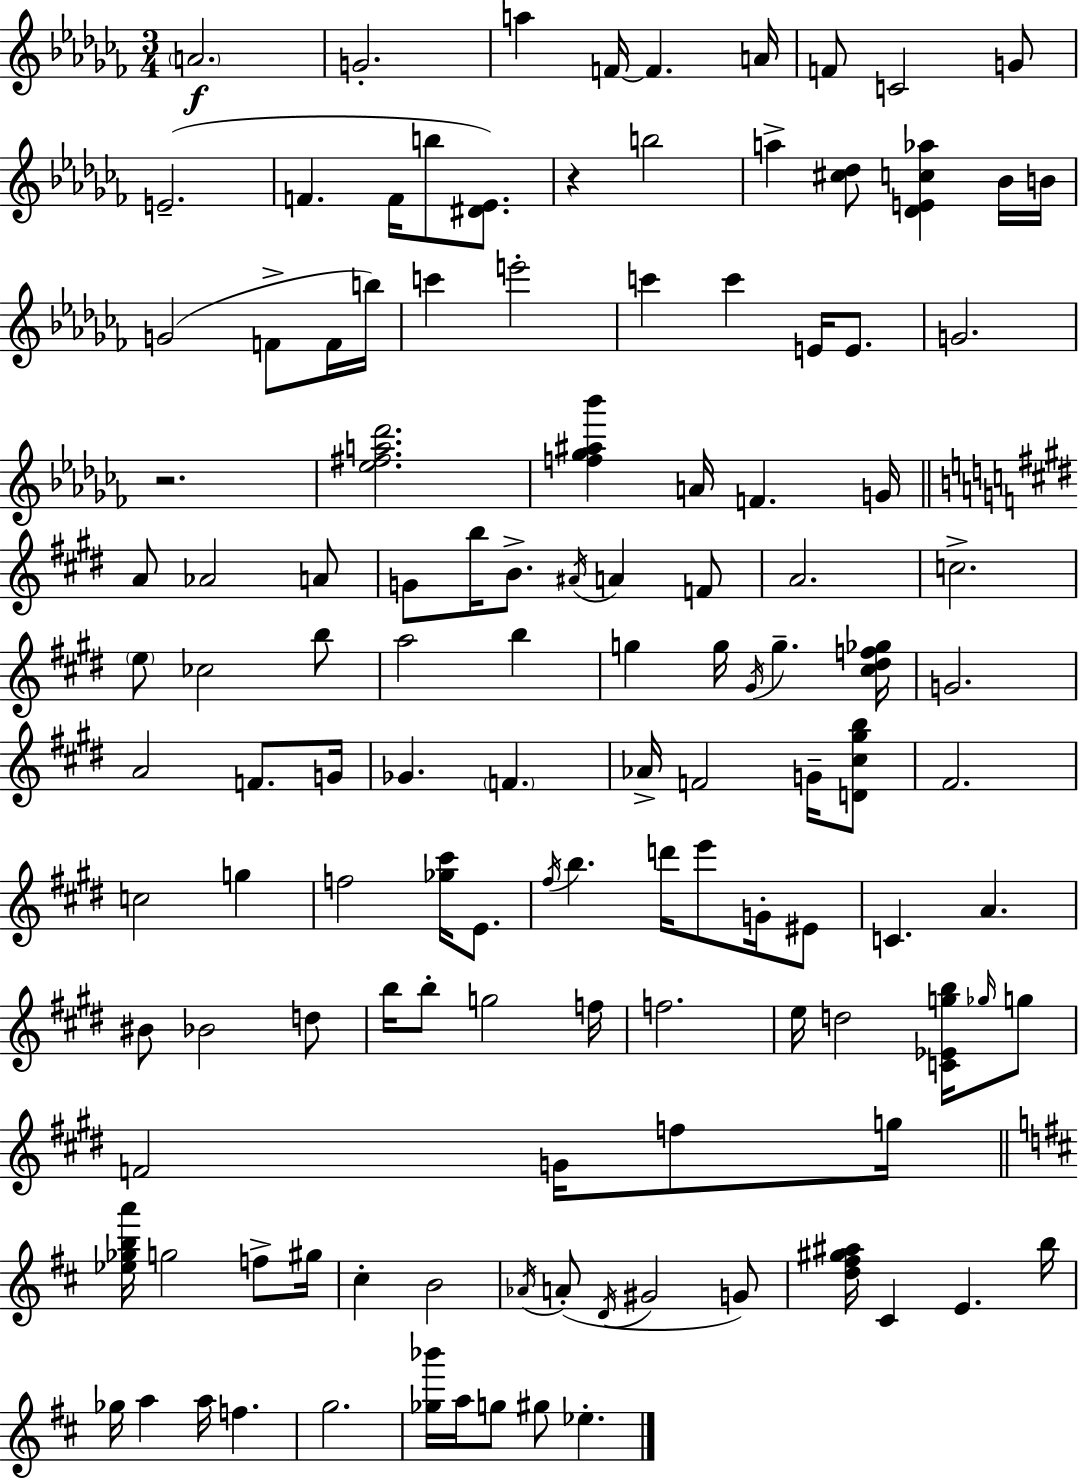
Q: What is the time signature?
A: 3/4